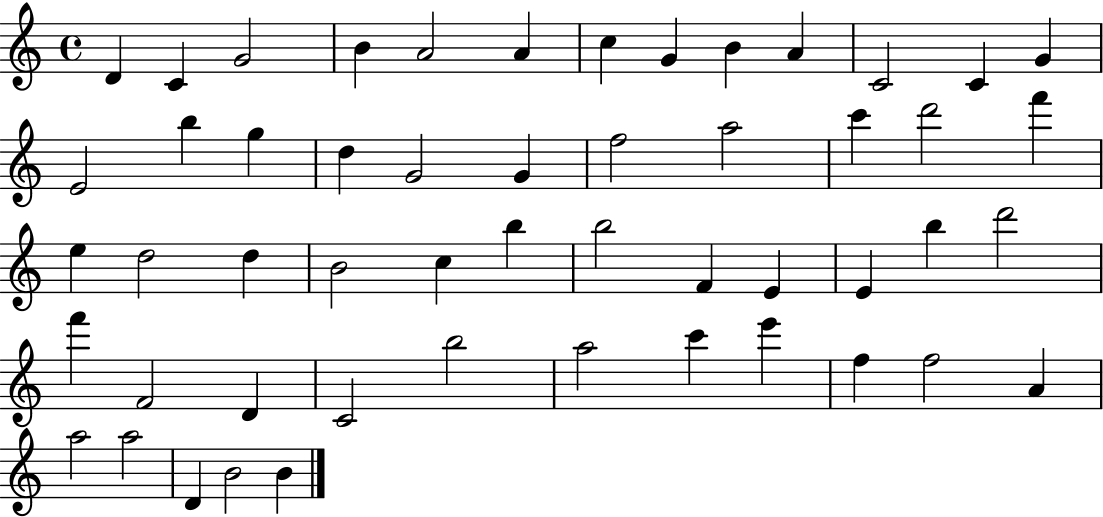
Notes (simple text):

D4/q C4/q G4/h B4/q A4/h A4/q C5/q G4/q B4/q A4/q C4/h C4/q G4/q E4/h B5/q G5/q D5/q G4/h G4/q F5/h A5/h C6/q D6/h F6/q E5/q D5/h D5/q B4/h C5/q B5/q B5/h F4/q E4/q E4/q B5/q D6/h F6/q F4/h D4/q C4/h B5/h A5/h C6/q E6/q F5/q F5/h A4/q A5/h A5/h D4/q B4/h B4/q